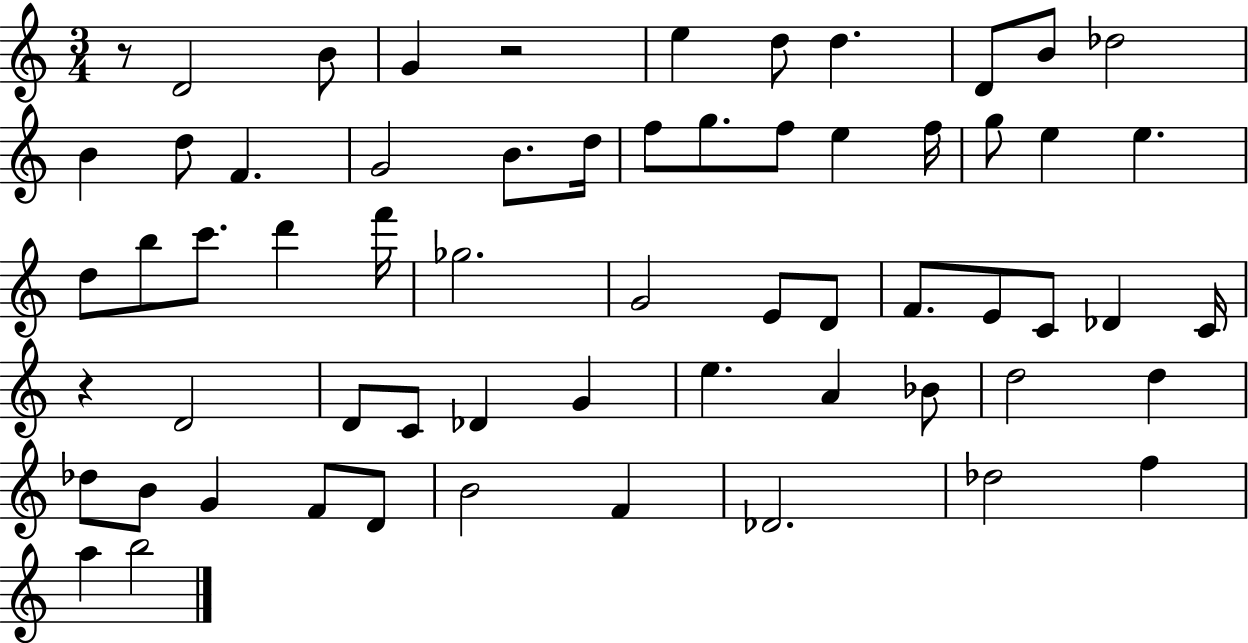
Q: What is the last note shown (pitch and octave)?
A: B5